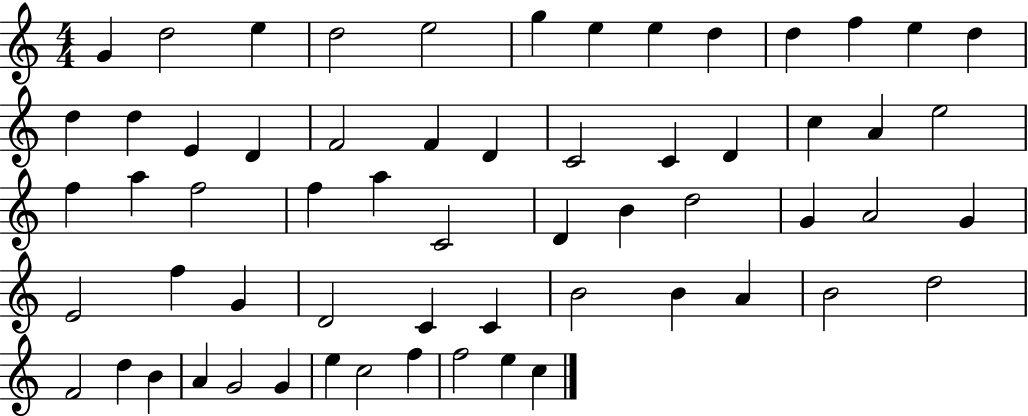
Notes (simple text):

G4/q D5/h E5/q D5/h E5/h G5/q E5/q E5/q D5/q D5/q F5/q E5/q D5/q D5/q D5/q E4/q D4/q F4/h F4/q D4/q C4/h C4/q D4/q C5/q A4/q E5/h F5/q A5/q F5/h F5/q A5/q C4/h D4/q B4/q D5/h G4/q A4/h G4/q E4/h F5/q G4/q D4/h C4/q C4/q B4/h B4/q A4/q B4/h D5/h F4/h D5/q B4/q A4/q G4/h G4/q E5/q C5/h F5/q F5/h E5/q C5/q